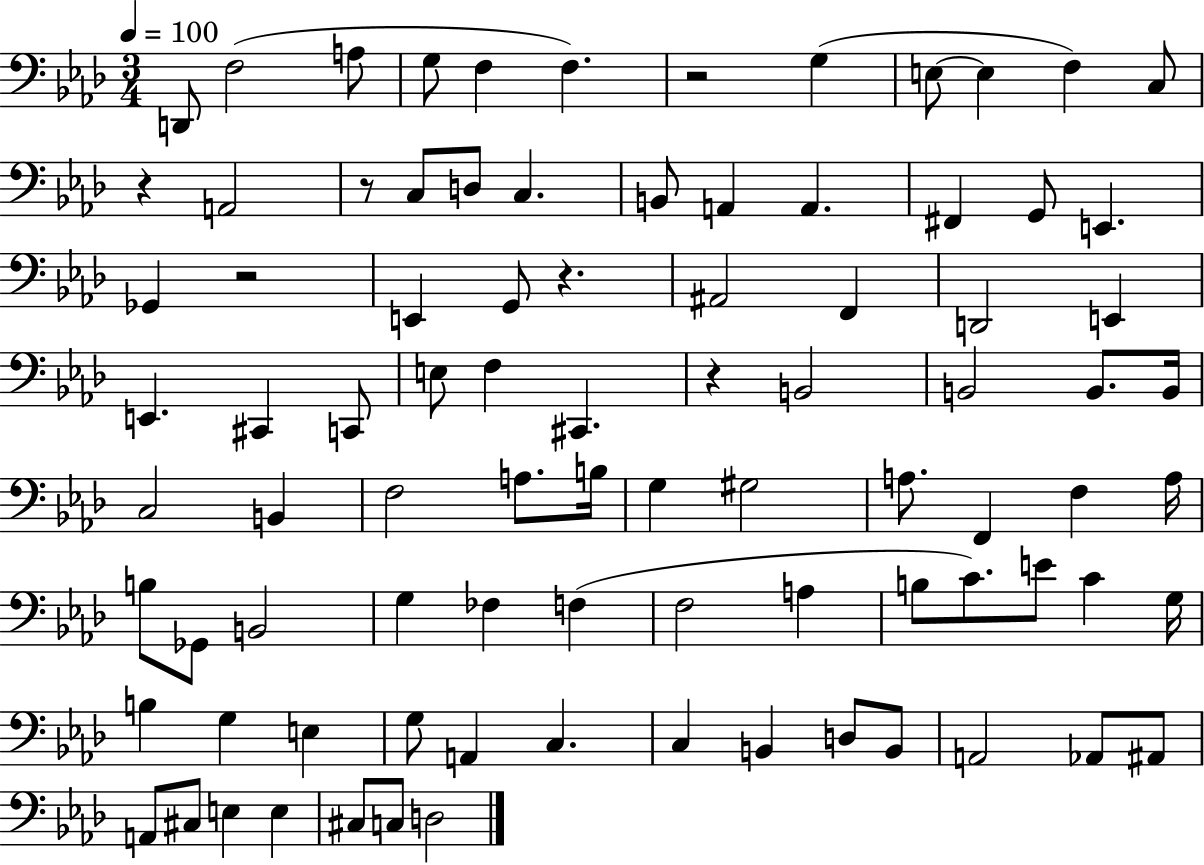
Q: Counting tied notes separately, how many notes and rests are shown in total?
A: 88